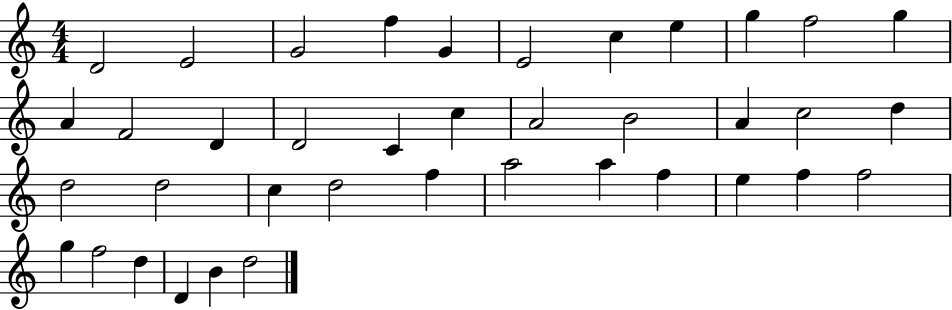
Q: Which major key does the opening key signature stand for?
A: C major